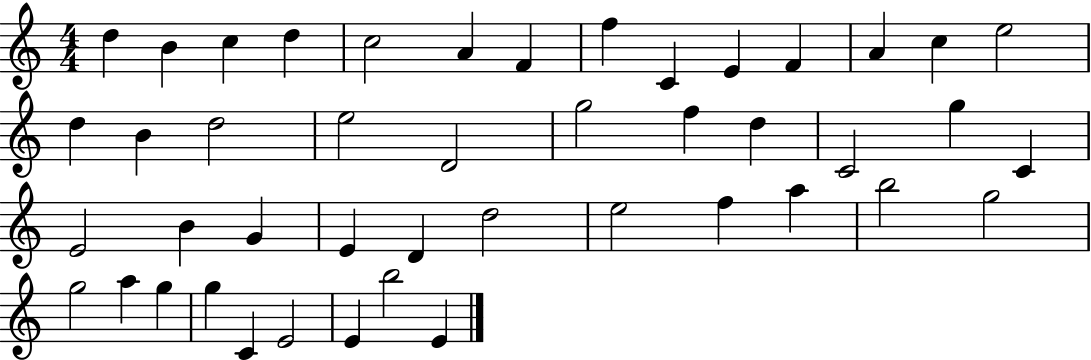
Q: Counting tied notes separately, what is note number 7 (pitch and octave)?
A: F4